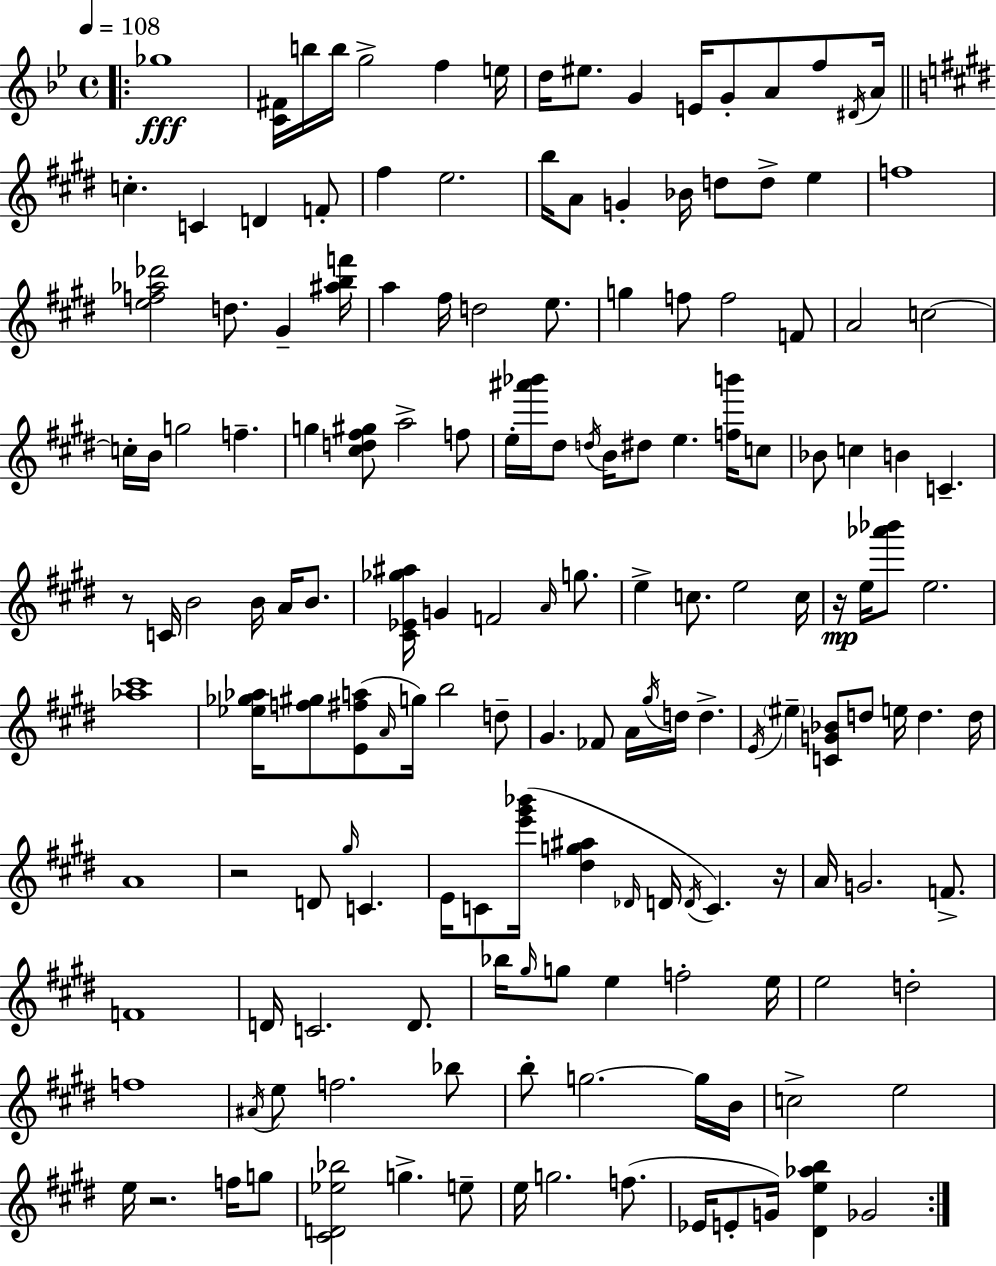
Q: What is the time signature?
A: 4/4